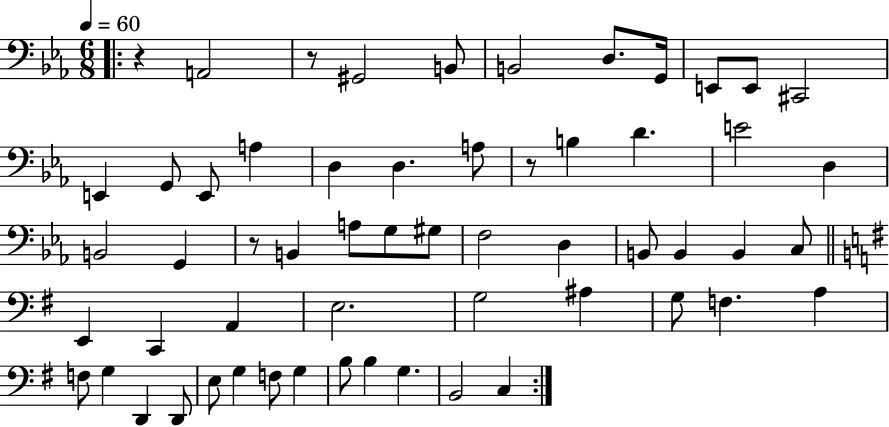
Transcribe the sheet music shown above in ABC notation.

X:1
T:
M:6/8
L:1/8
Q:1/4=60
K:Eb clef=bass
|: z2 =A,,4 | z ^G,,4 =B,, | =B,,4 D,3/2 G,,/2 | =E,, =E,, ^C,,4 |
=E,,2 G,, =E,, =A,2 | D,2 D,3 =A, | z =B,2 D3 | =E4 D,2 |
=B,,4 G,,2 | z =B,,2 =A, G, ^G, | F,4 D,2 | =B,, =B,,2 =B,,2 C, ||
K:Em clef=bass
E,,2 C,,2 A,,2 | E,6 | G,4 ^A,2 | G, =F,3 A,2 |
=F, G,2 D,,2 D,, | E, G,2 =F, G,2 | B, B,2 G,3 | B,,4 C,2 :|